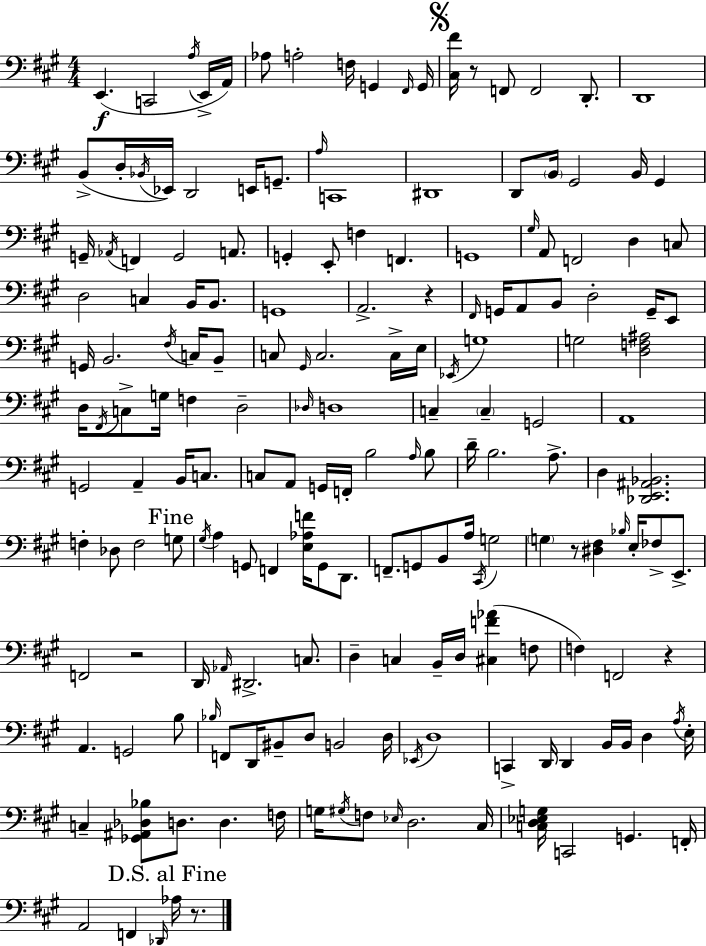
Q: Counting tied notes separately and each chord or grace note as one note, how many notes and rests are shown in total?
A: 182